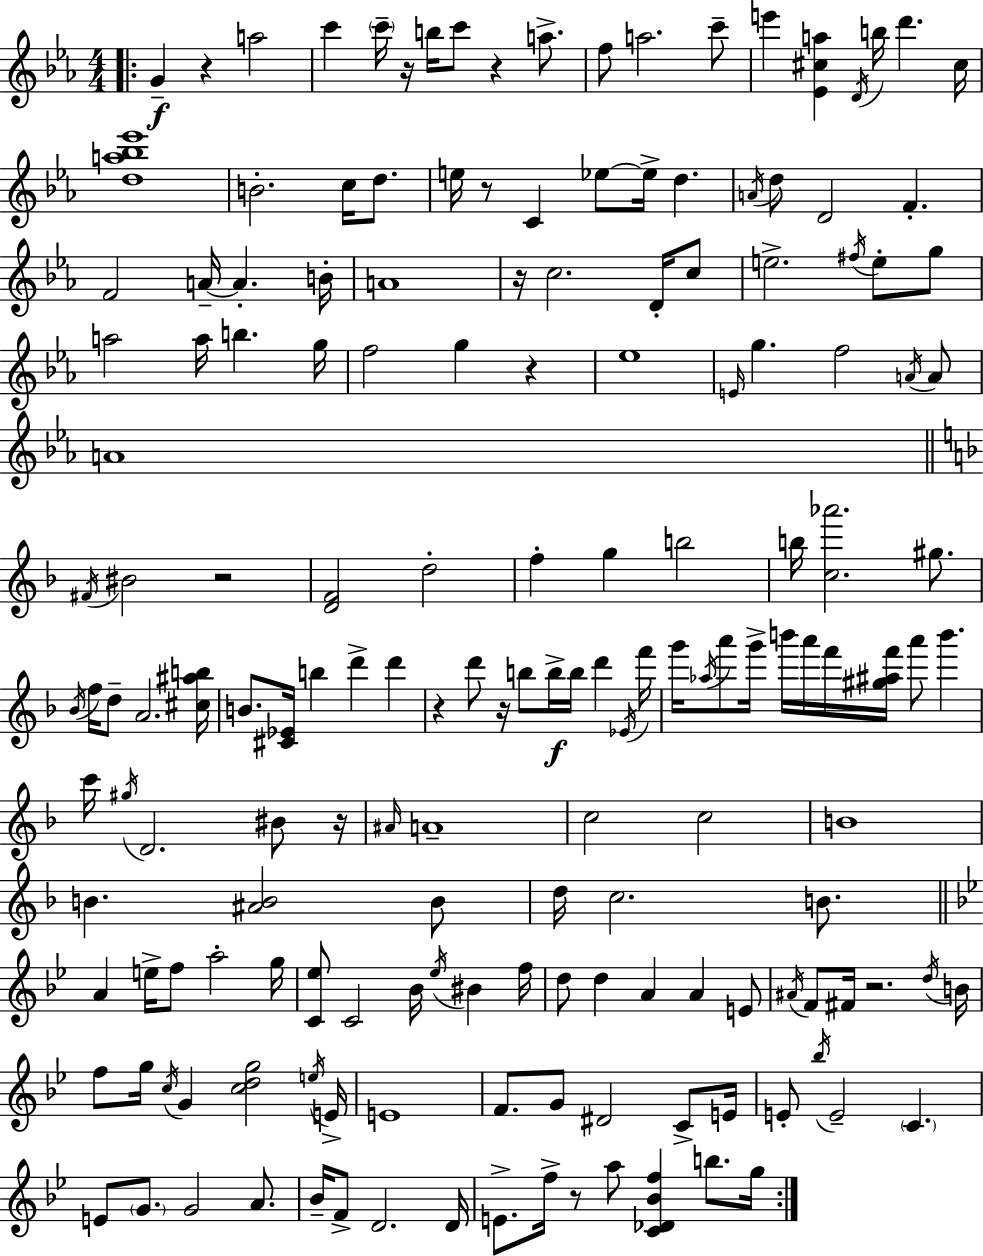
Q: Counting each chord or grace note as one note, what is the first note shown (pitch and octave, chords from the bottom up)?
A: G4